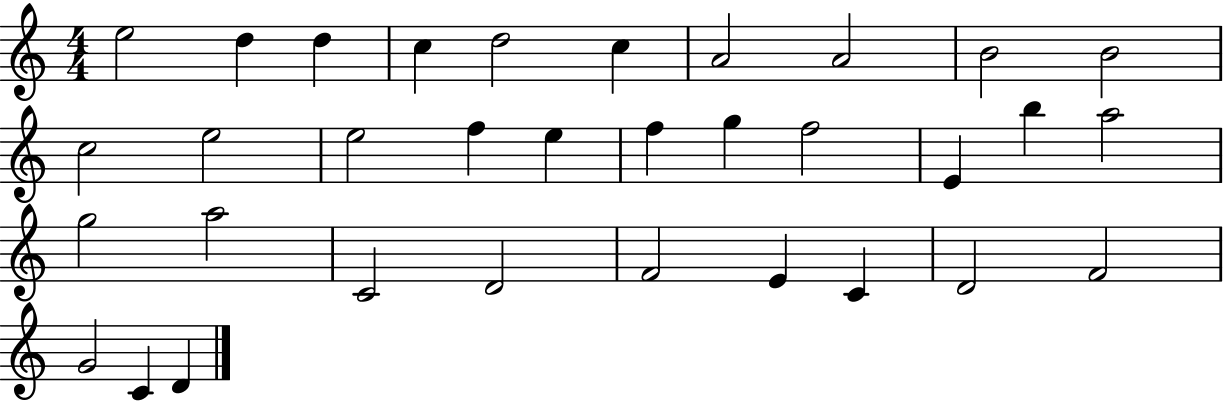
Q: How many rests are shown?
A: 0